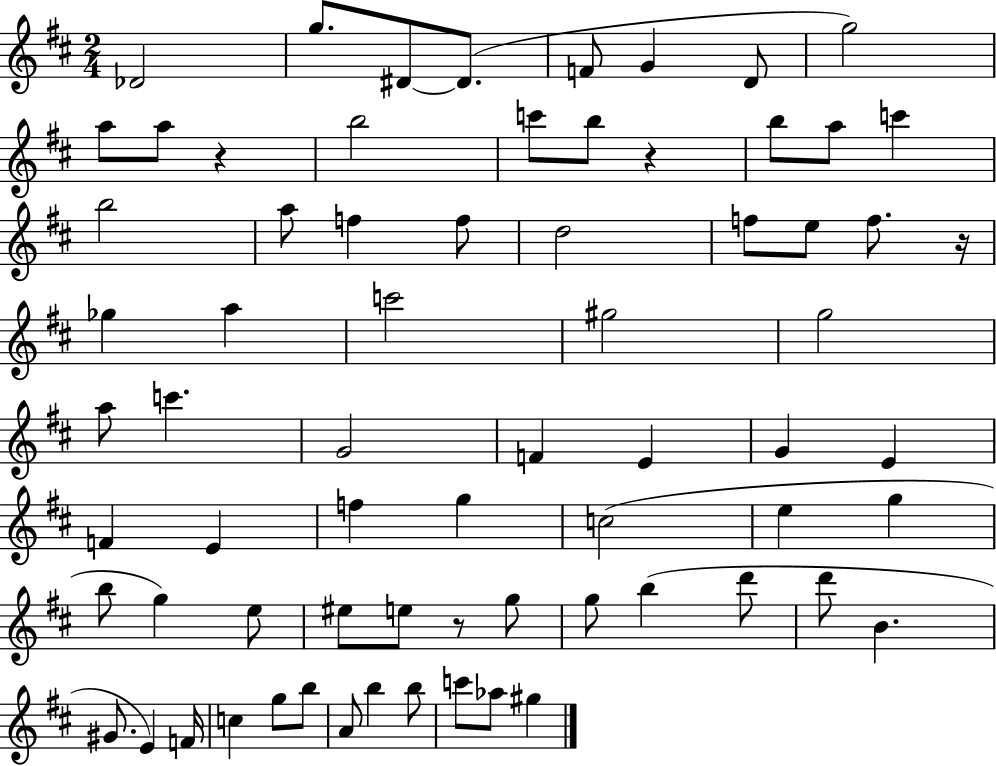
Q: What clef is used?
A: treble